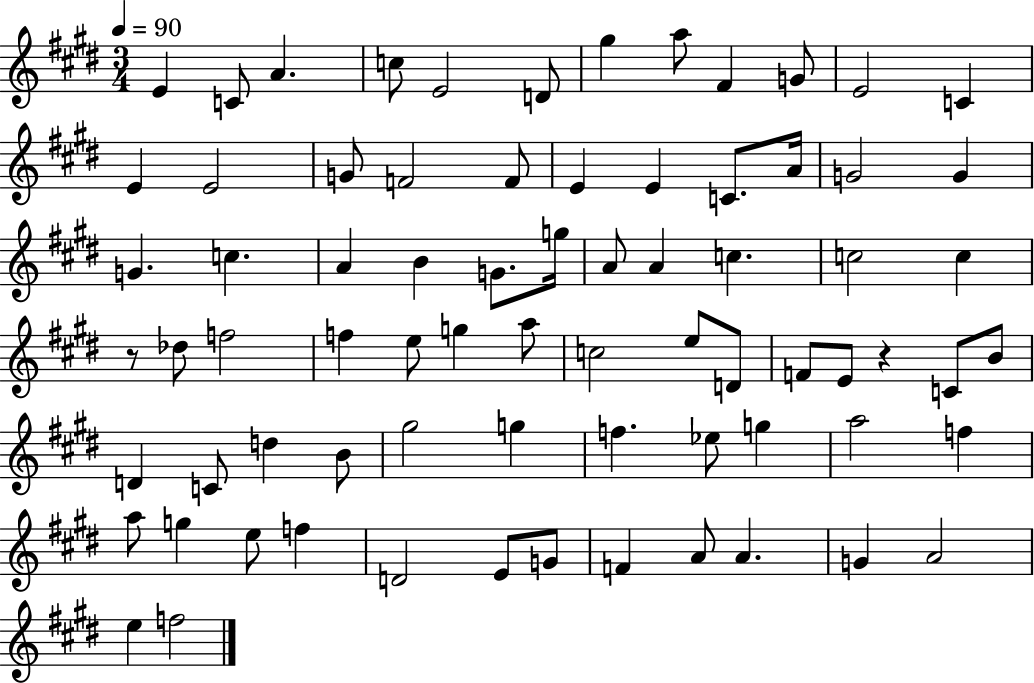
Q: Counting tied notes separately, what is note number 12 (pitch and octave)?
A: C4